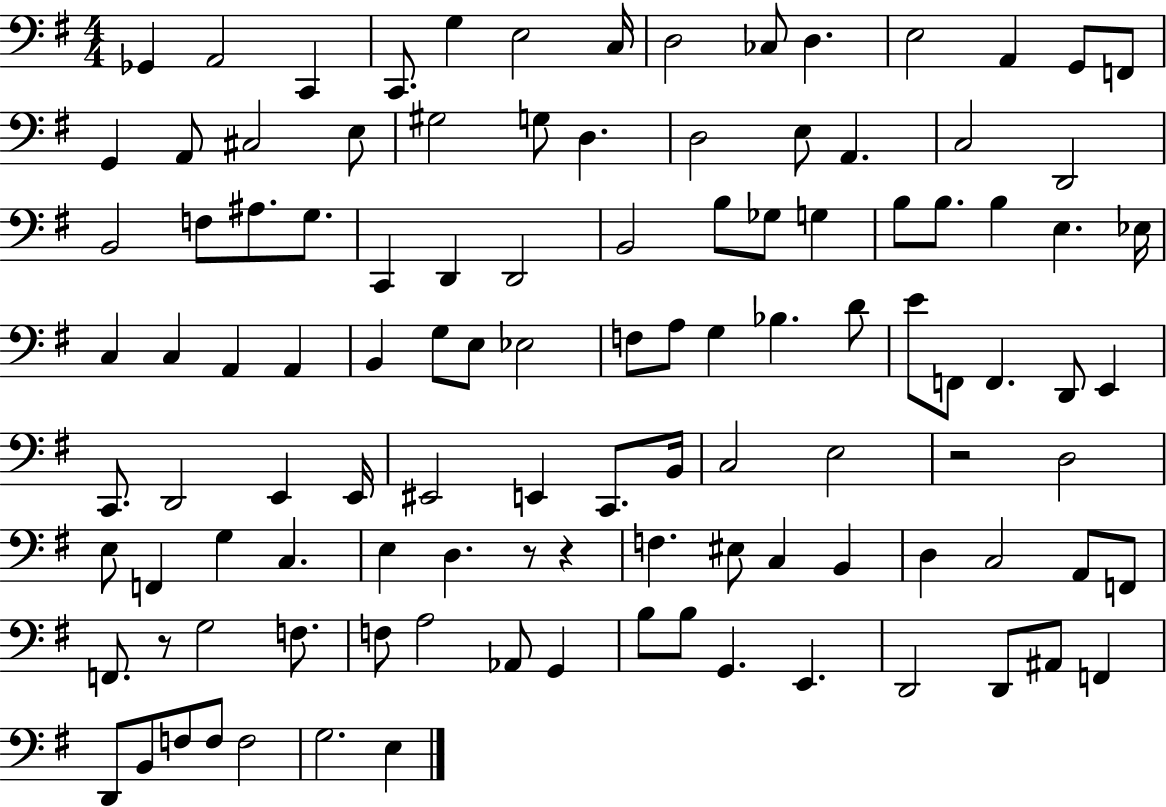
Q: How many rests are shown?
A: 4